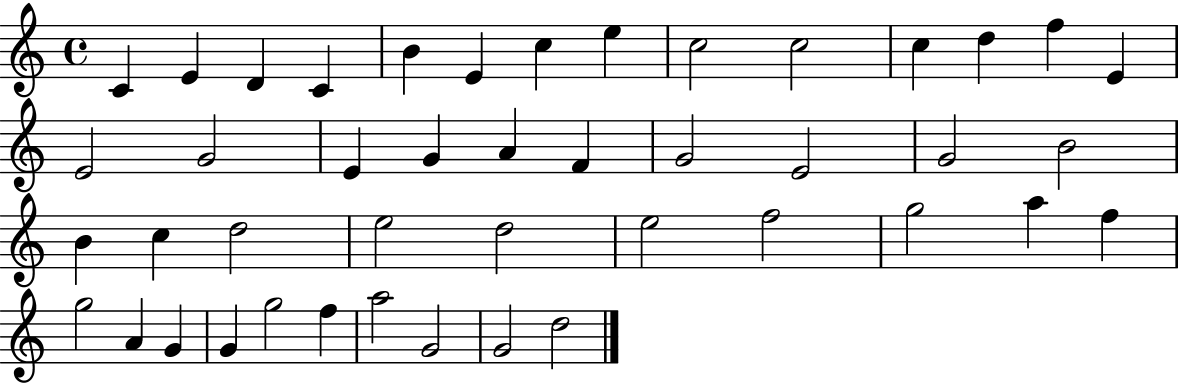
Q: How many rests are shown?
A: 0